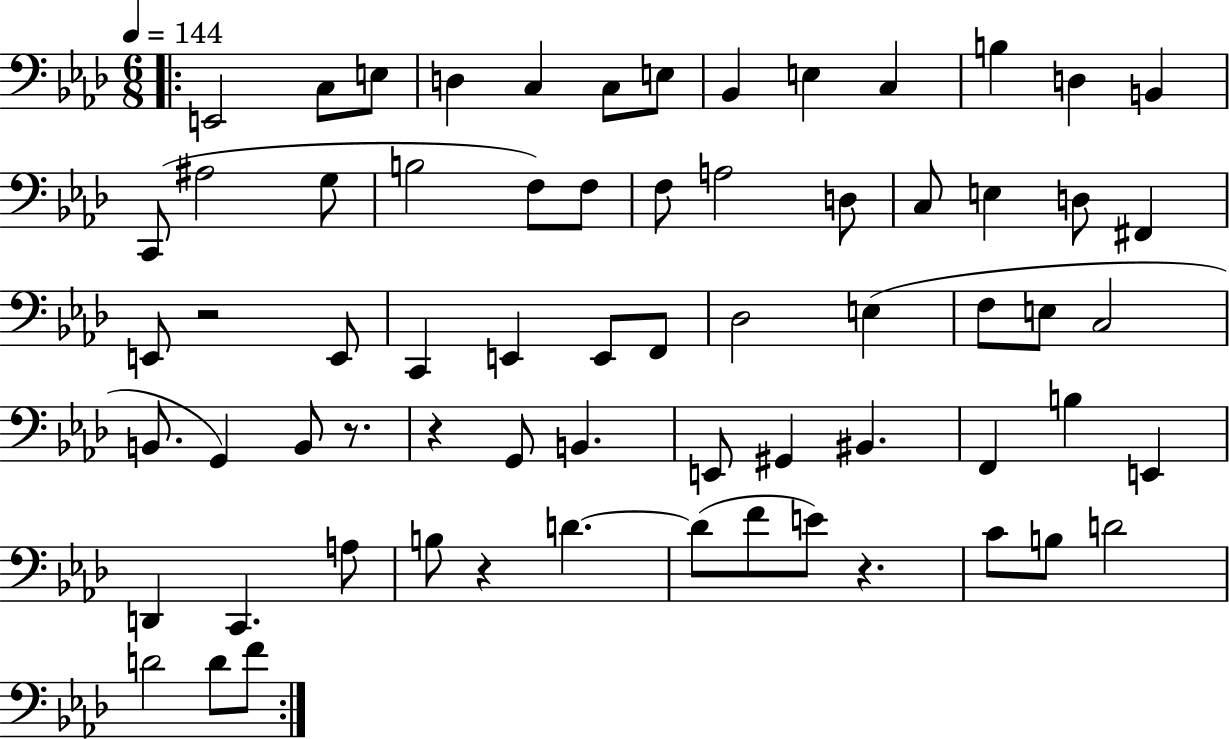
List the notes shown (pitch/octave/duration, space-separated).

E2/h C3/e E3/e D3/q C3/q C3/e E3/e Bb2/q E3/q C3/q B3/q D3/q B2/q C2/e A#3/h G3/e B3/h F3/e F3/e F3/e A3/h D3/e C3/e E3/q D3/e F#2/q E2/e R/h E2/e C2/q E2/q E2/e F2/e Db3/h E3/q F3/e E3/e C3/h B2/e. G2/q B2/e R/e. R/q G2/e B2/q. E2/e G#2/q B#2/q. F2/q B3/q E2/q D2/q C2/q. A3/e B3/e R/q D4/q. D4/e F4/e E4/e R/q. C4/e B3/e D4/h D4/h D4/e F4/e